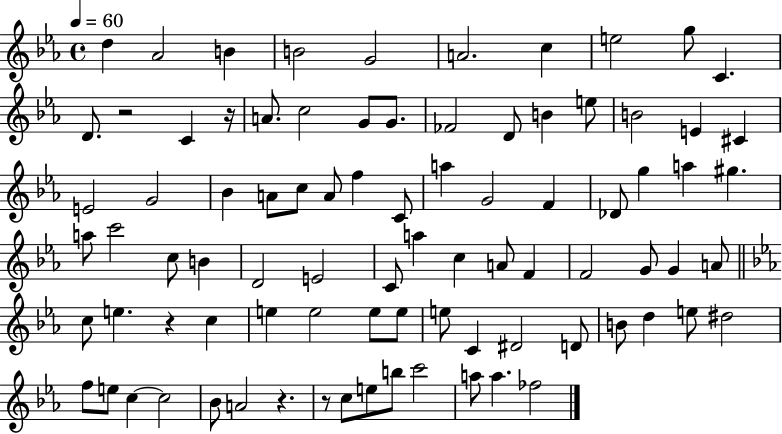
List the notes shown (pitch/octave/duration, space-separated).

D5/q Ab4/h B4/q B4/h G4/h A4/h. C5/q E5/h G5/e C4/q. D4/e. R/h C4/q R/s A4/e. C5/h G4/e G4/e. Fb4/h D4/e B4/q E5/e B4/h E4/q C#4/q E4/h G4/h Bb4/q A4/e C5/e A4/e F5/q C4/e A5/q G4/h F4/q Db4/e G5/q A5/q G#5/q. A5/e C6/h C5/e B4/q D4/h E4/h C4/e A5/q C5/q A4/e F4/q F4/h G4/e G4/q A4/e C5/e E5/q. R/q C5/q E5/q E5/h E5/e E5/e E5/e C4/q D#4/h D4/e B4/e D5/q E5/e D#5/h F5/e E5/e C5/q C5/h Bb4/e A4/h R/q. R/e C5/e E5/e B5/e C6/h A5/e A5/q. Fb5/h